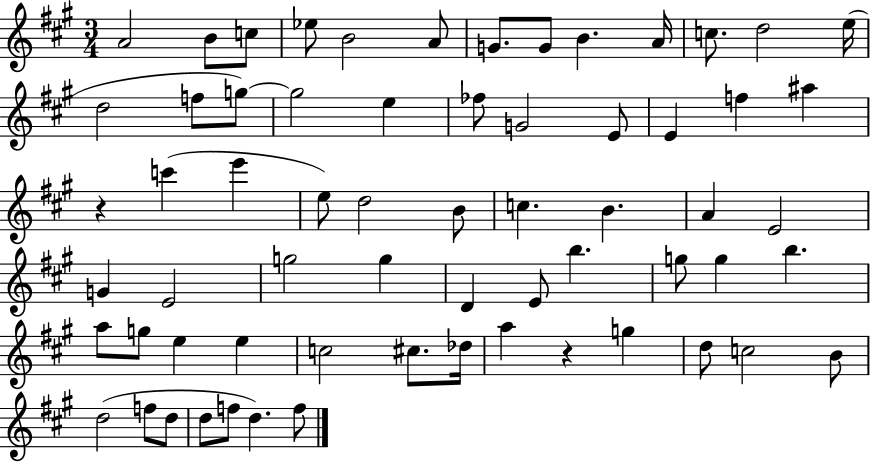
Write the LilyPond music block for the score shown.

{
  \clef treble
  \numericTimeSignature
  \time 3/4
  \key a \major
  a'2 b'8 c''8 | ees''8 b'2 a'8 | g'8. g'8 b'4. a'16 | c''8. d''2 e''16( | \break d''2 f''8 g''8~) | g''2 e''4 | fes''8 g'2 e'8 | e'4 f''4 ais''4 | \break r4 c'''4( e'''4 | e''8) d''2 b'8 | c''4. b'4. | a'4 e'2 | \break g'4 e'2 | g''2 g''4 | d'4 e'8 b''4. | g''8 g''4 b''4. | \break a''8 g''8 e''4 e''4 | c''2 cis''8. des''16 | a''4 r4 g''4 | d''8 c''2 b'8 | \break d''2( f''8 d''8 | d''8 f''8 d''4.) f''8 | \bar "|."
}